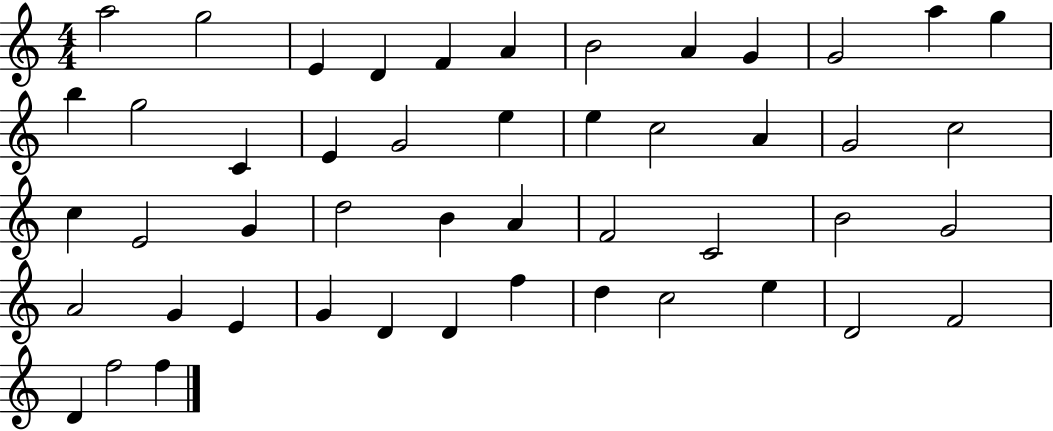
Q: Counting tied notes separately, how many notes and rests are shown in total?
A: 48